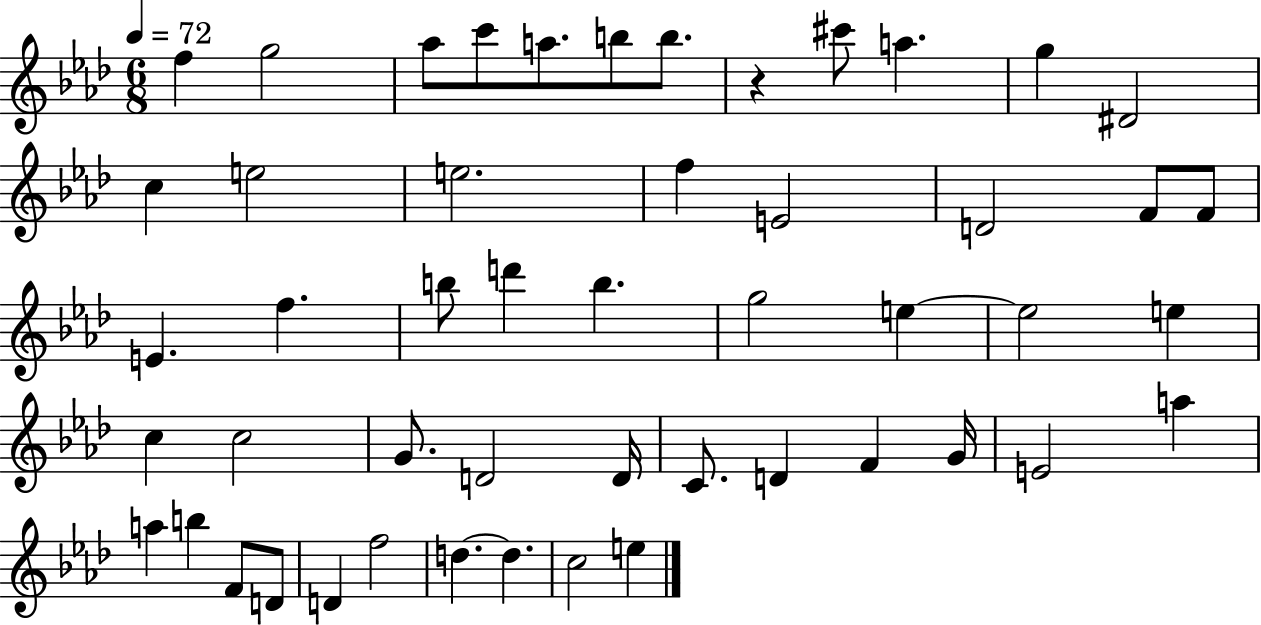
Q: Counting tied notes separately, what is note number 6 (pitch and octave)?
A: B5